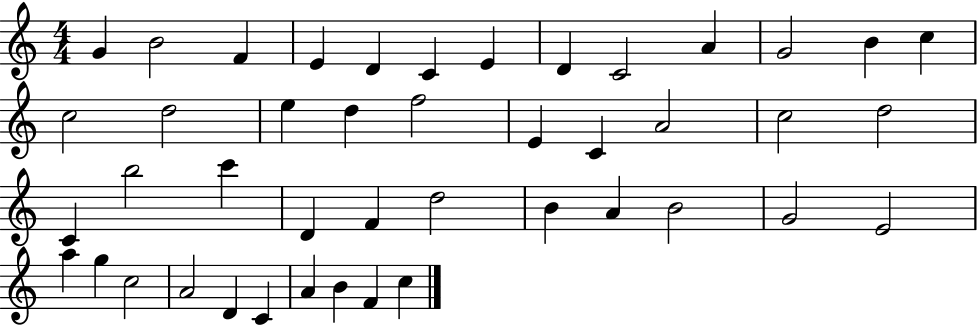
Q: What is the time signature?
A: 4/4